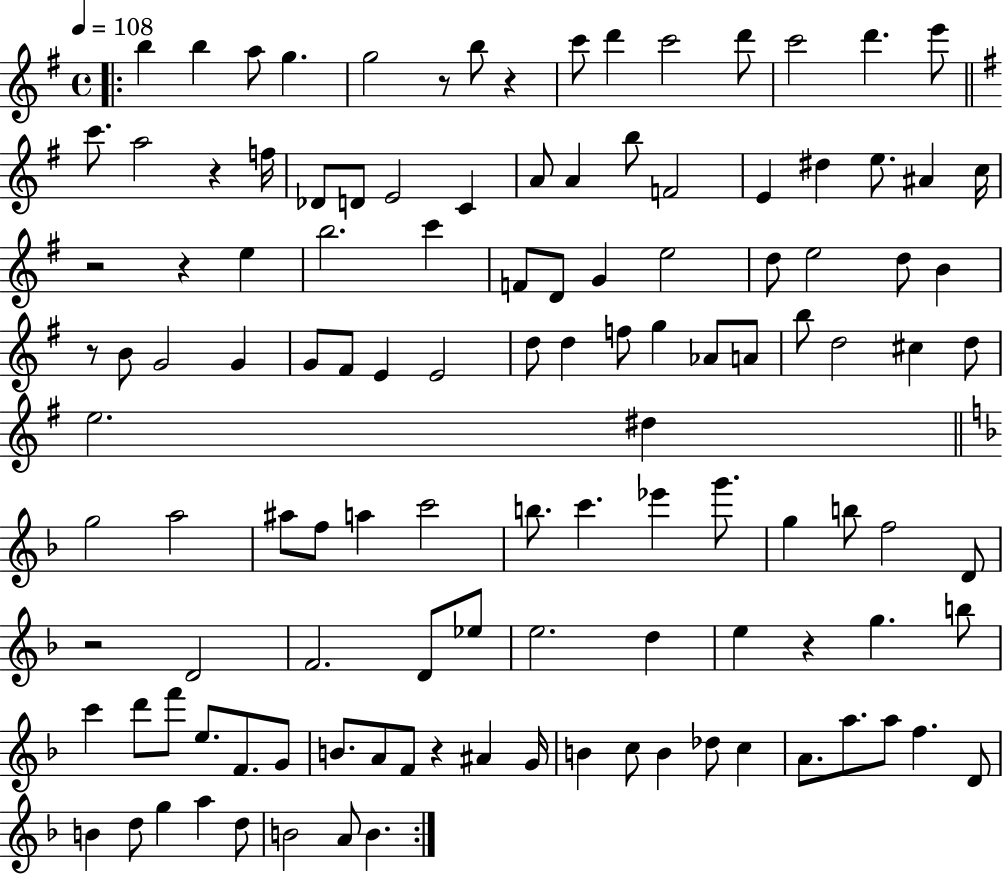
{
  \clef treble
  \time 4/4
  \defaultTimeSignature
  \key g \major
  \tempo 4 = 108
  \repeat volta 2 { \bar ".|:" b''4 b''4 a''8 g''4. | g''2 r8 b''8 r4 | c'''8 d'''4 c'''2 d'''8 | c'''2 d'''4. e'''8 | \break \bar "||" \break \key e \minor c'''8. a''2 r4 f''16 | des'8 d'8 e'2 c'4 | a'8 a'4 b''8 f'2 | e'4 dis''4 e''8. ais'4 c''16 | \break r2 r4 e''4 | b''2. c'''4 | f'8 d'8 g'4 e''2 | d''8 e''2 d''8 b'4 | \break r8 b'8 g'2 g'4 | g'8 fis'8 e'4 e'2 | d''8 d''4 f''8 g''4 aes'8 a'8 | b''8 d''2 cis''4 d''8 | \break e''2. dis''4 | \bar "||" \break \key f \major g''2 a''2 | ais''8 f''8 a''4 c'''2 | b''8. c'''4. ees'''4 g'''8. | g''4 b''8 f''2 d'8 | \break r2 d'2 | f'2. d'8 ees''8 | e''2. d''4 | e''4 r4 g''4. b''8 | \break c'''4 d'''8 f'''8 e''8. f'8. g'8 | b'8. a'8 f'8 r4 ais'4 g'16 | b'4 c''8 b'4 des''8 c''4 | a'8. a''8. a''8 f''4. d'8 | \break b'4 d''8 g''4 a''4 d''8 | b'2 a'8 b'4. | }
}